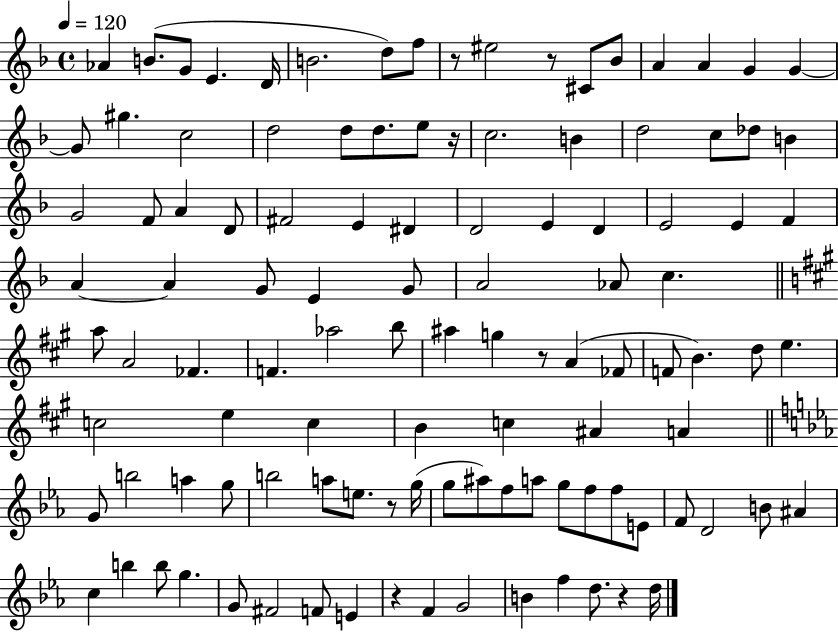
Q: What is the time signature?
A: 4/4